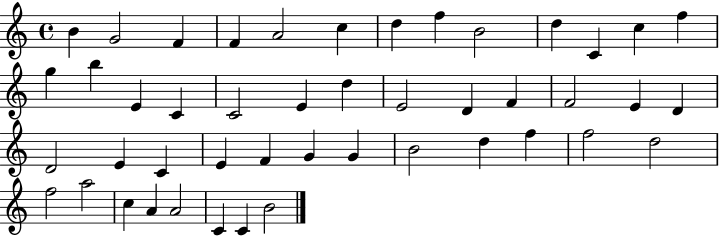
B4/q G4/h F4/q F4/q A4/h C5/q D5/q F5/q B4/h D5/q C4/q C5/q F5/q G5/q B5/q E4/q C4/q C4/h E4/q D5/q E4/h D4/q F4/q F4/h E4/q D4/q D4/h E4/q C4/q E4/q F4/q G4/q G4/q B4/h D5/q F5/q F5/h D5/h F5/h A5/h C5/q A4/q A4/h C4/q C4/q B4/h